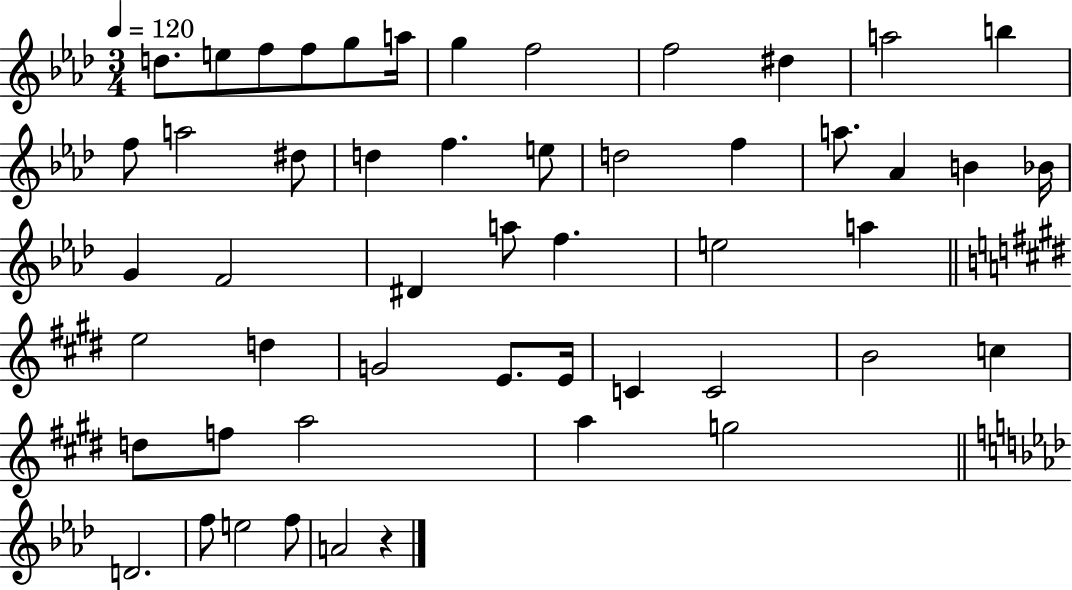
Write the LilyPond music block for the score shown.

{
  \clef treble
  \numericTimeSignature
  \time 3/4
  \key aes \major
  \tempo 4 = 120
  d''8. e''8 f''8 f''8 g''8 a''16 | g''4 f''2 | f''2 dis''4 | a''2 b''4 | \break f''8 a''2 dis''8 | d''4 f''4. e''8 | d''2 f''4 | a''8. aes'4 b'4 bes'16 | \break g'4 f'2 | dis'4 a''8 f''4. | e''2 a''4 | \bar "||" \break \key e \major e''2 d''4 | g'2 e'8. e'16 | c'4 c'2 | b'2 c''4 | \break d''8 f''8 a''2 | a''4 g''2 | \bar "||" \break \key aes \major d'2. | f''8 e''2 f''8 | a'2 r4 | \bar "|."
}